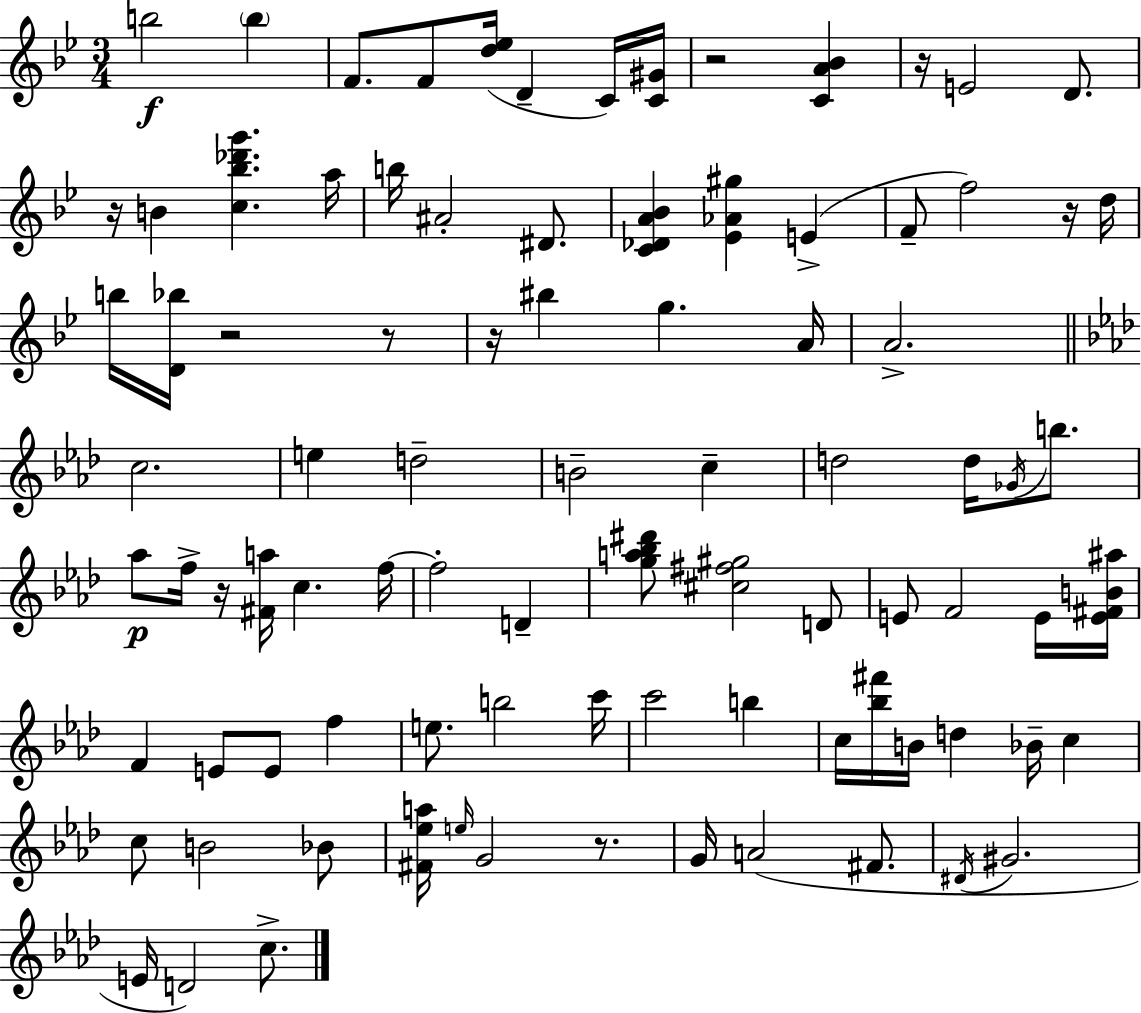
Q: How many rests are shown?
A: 9